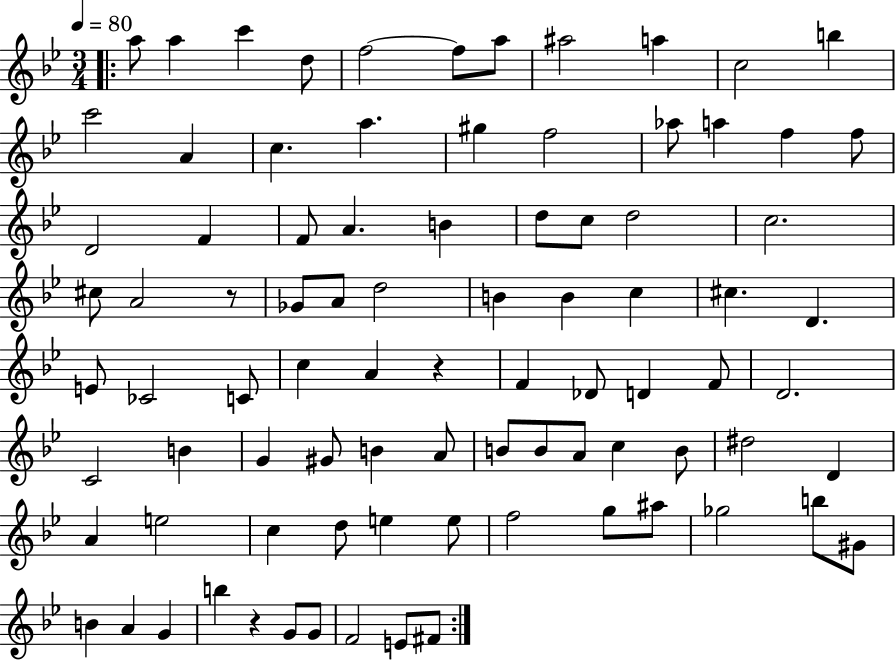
{
  \clef treble
  \numericTimeSignature
  \time 3/4
  \key bes \major
  \tempo 4 = 80
  \repeat volta 2 { \bar ".|:" a''8 a''4 c'''4 d''8 | f''2~ f''8 a''8 | ais''2 a''4 | c''2 b''4 | \break c'''2 a'4 | c''4. a''4. | gis''4 f''2 | aes''8 a''4 f''4 f''8 | \break d'2 f'4 | f'8 a'4. b'4 | d''8 c''8 d''2 | c''2. | \break cis''8 a'2 r8 | ges'8 a'8 d''2 | b'4 b'4 c''4 | cis''4. d'4. | \break e'8 ces'2 c'8 | c''4 a'4 r4 | f'4 des'8 d'4 f'8 | d'2. | \break c'2 b'4 | g'4 gis'8 b'4 a'8 | b'8 b'8 a'8 c''4 b'8 | dis''2 d'4 | \break a'4 e''2 | c''4 d''8 e''4 e''8 | f''2 g''8 ais''8 | ges''2 b''8 gis'8 | \break b'4 a'4 g'4 | b''4 r4 g'8 g'8 | f'2 e'8 fis'8 | }
}